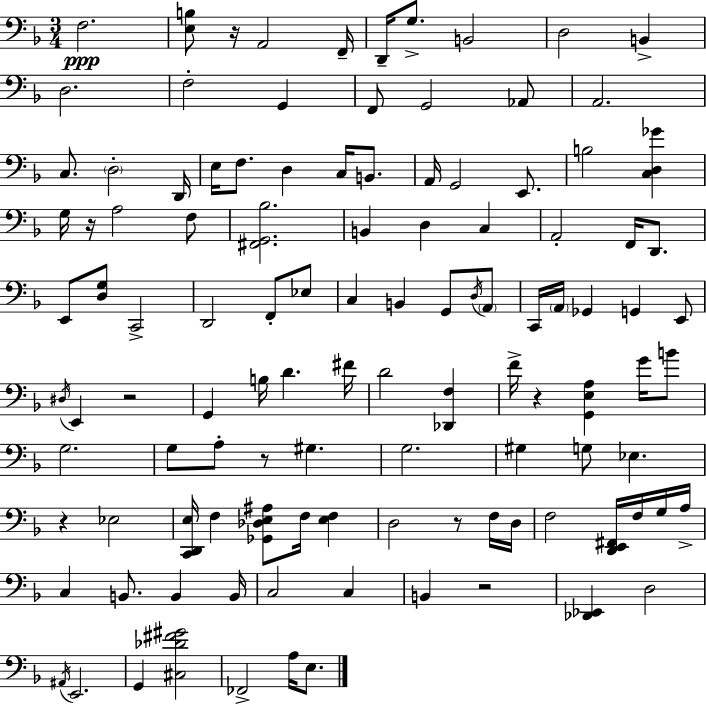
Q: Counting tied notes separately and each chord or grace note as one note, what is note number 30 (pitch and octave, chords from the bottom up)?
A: G3